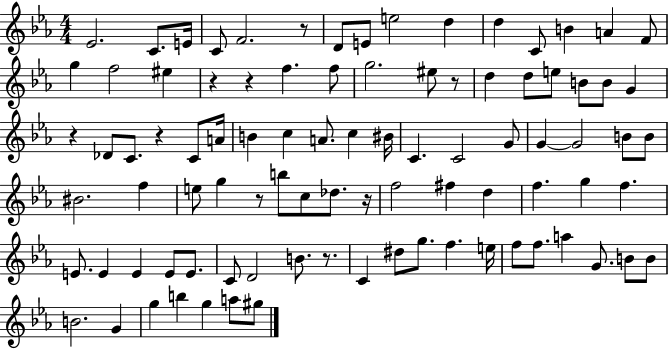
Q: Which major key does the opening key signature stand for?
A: Eb major